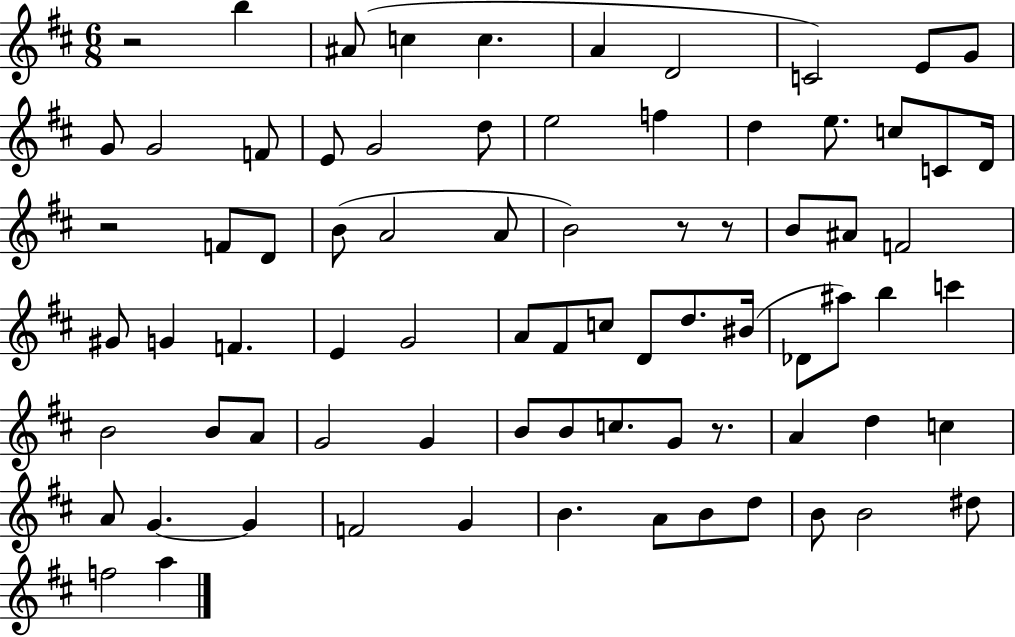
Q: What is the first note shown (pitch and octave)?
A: B5